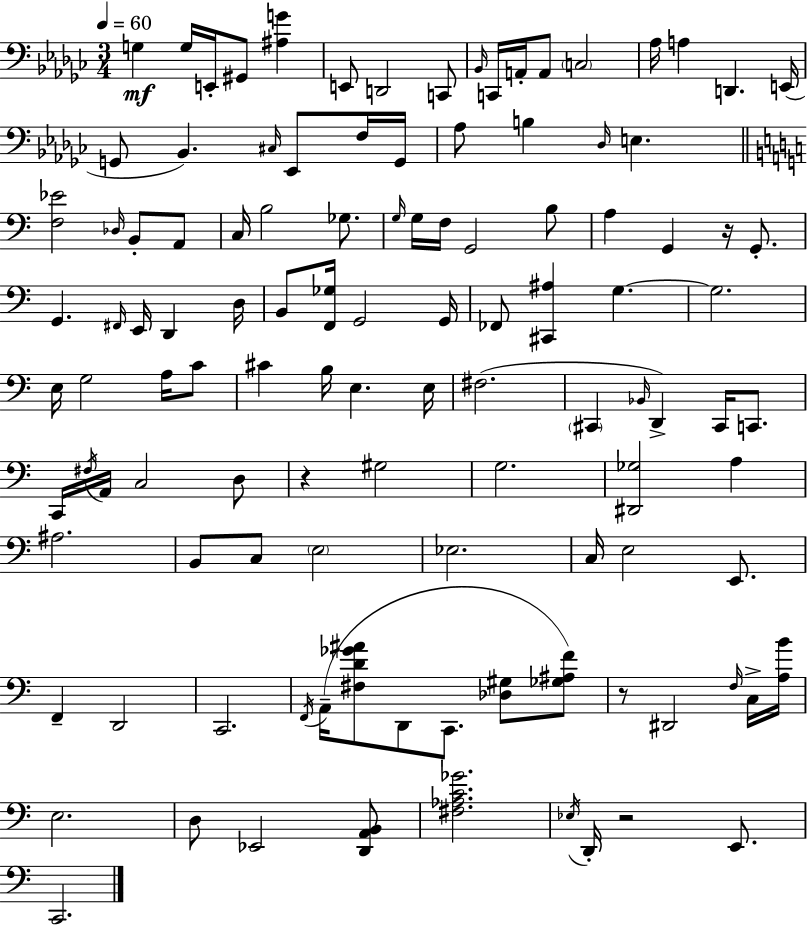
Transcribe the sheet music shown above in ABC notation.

X:1
T:
M:3/4
L:1/8
Q:1/4=60
K:Ebm clef=bass
!mf!=G,2 =G,/2 .=E,,/2 ^G,, [^A,=G]2 | =E,, =D,,4 =C,, | {B,,/2} =C,,/2 .=A,,/2 =A,, =C,4 | A,/2 =A,2 =D,,3 (=E,,/2 |
=G,, B,,3) {^C,/2} E,, F,/2 =G,,/2 | A, =B,2 {D,/2} =E,3 ||
K:Am clef=bass
[F,_E]4 {_D,/2} .B,, A,, | C,/2 B,4 _G,3/2 | {G,/2} G,/2 F,/2 G,,4 B, | A,2 G,,2 z/2 .G,,3/2 |
G,,3 {^F,,/2} E,,/2 D,,2 D,/2 | B,, [F,,_G,]/2 =G,,4 =G,,/2 | _F,, [^C,,^A,]2 G,3- | G,6 |
E,/2 G,4 A,/2 C | ^C2 B,/2 E,3 E,/2 | (^F,6 | ^C,,2 {_B,,/2} !accent!D,,2) ^C,,/2 =C,,3/2 |
C,,/2 {/^F,/2} A,,/2 C,4 D, | z2 ^G,4 | G,6 | [^D,,_G,]4 A,2 |
^A,6 | B,, C, E,4 | _E,6 | C,/2 E,4 E,,3/2 |
!tenuto!F,,2 D,,4 | C,,6 | {/F,,/2} (!tenuto!A,,/2 [^F,D_G^A] D,, C,,3/2 [_D,^G,] [_G,^A,=F]) | z ^D,,4 {F,/2} !accent!C,/2 [A,B]/2 |
E,6 | D, _E,,4 [D,,A,,B,,] | [^F,_A,C_G]6 | {/_E,/2} .D,,/2 z4 =E,,3/2 |
C,,6 |]